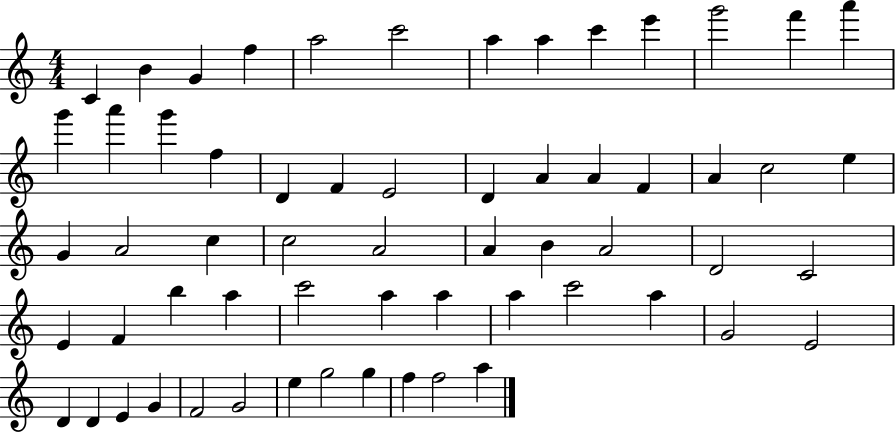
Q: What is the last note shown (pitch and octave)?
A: A5